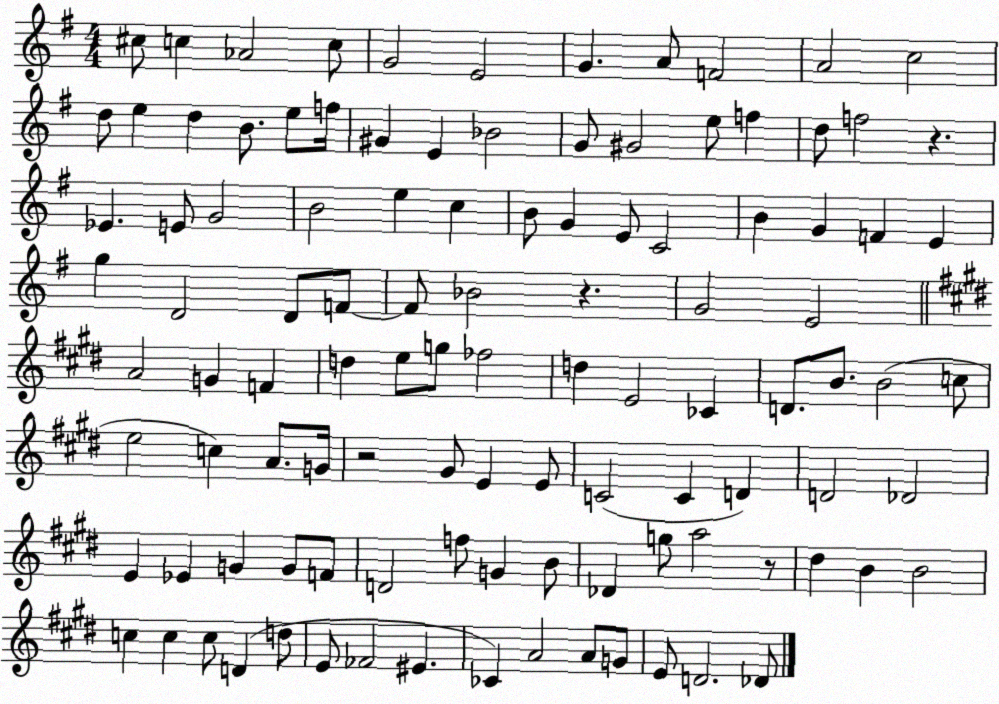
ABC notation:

X:1
T:
M:4/4
L:1/8
K:G
^c =c2 _A4 =c | G4 E4 | G3 A =F4 | A4 c4 |
d e2 d2 B3/2 e =f/2 | ^G2 E2 _B4 | G ^G4 e =f2 | d =f4 z3 |
_E3 =E G4 | B4 e2 c2 | B G2 E C4 | B2 G2 =F2 E2 |
g2 D4 D =F- | =F _B4 z3 | G4 E4 ||
K:E
A4 =G2 =F2 | =d2 e =g _f4 | =d2 E4 _C2 | =D3/2 B3/2 (B4 =c |
e4 =c2) A3/2 =G/2 | z4 G E2 E | (=C4 =C2 =D2) | =D4 _D4 |
E2 _E2 =G2 =G =F | =D4 =f =G2 B | _D2 =g a4 z | d2 B2 B4 |
=c2 =c2 =c (=D2 =d | E _F4 ^E3 | _C2) A4 A =G | E =D6 _D |]